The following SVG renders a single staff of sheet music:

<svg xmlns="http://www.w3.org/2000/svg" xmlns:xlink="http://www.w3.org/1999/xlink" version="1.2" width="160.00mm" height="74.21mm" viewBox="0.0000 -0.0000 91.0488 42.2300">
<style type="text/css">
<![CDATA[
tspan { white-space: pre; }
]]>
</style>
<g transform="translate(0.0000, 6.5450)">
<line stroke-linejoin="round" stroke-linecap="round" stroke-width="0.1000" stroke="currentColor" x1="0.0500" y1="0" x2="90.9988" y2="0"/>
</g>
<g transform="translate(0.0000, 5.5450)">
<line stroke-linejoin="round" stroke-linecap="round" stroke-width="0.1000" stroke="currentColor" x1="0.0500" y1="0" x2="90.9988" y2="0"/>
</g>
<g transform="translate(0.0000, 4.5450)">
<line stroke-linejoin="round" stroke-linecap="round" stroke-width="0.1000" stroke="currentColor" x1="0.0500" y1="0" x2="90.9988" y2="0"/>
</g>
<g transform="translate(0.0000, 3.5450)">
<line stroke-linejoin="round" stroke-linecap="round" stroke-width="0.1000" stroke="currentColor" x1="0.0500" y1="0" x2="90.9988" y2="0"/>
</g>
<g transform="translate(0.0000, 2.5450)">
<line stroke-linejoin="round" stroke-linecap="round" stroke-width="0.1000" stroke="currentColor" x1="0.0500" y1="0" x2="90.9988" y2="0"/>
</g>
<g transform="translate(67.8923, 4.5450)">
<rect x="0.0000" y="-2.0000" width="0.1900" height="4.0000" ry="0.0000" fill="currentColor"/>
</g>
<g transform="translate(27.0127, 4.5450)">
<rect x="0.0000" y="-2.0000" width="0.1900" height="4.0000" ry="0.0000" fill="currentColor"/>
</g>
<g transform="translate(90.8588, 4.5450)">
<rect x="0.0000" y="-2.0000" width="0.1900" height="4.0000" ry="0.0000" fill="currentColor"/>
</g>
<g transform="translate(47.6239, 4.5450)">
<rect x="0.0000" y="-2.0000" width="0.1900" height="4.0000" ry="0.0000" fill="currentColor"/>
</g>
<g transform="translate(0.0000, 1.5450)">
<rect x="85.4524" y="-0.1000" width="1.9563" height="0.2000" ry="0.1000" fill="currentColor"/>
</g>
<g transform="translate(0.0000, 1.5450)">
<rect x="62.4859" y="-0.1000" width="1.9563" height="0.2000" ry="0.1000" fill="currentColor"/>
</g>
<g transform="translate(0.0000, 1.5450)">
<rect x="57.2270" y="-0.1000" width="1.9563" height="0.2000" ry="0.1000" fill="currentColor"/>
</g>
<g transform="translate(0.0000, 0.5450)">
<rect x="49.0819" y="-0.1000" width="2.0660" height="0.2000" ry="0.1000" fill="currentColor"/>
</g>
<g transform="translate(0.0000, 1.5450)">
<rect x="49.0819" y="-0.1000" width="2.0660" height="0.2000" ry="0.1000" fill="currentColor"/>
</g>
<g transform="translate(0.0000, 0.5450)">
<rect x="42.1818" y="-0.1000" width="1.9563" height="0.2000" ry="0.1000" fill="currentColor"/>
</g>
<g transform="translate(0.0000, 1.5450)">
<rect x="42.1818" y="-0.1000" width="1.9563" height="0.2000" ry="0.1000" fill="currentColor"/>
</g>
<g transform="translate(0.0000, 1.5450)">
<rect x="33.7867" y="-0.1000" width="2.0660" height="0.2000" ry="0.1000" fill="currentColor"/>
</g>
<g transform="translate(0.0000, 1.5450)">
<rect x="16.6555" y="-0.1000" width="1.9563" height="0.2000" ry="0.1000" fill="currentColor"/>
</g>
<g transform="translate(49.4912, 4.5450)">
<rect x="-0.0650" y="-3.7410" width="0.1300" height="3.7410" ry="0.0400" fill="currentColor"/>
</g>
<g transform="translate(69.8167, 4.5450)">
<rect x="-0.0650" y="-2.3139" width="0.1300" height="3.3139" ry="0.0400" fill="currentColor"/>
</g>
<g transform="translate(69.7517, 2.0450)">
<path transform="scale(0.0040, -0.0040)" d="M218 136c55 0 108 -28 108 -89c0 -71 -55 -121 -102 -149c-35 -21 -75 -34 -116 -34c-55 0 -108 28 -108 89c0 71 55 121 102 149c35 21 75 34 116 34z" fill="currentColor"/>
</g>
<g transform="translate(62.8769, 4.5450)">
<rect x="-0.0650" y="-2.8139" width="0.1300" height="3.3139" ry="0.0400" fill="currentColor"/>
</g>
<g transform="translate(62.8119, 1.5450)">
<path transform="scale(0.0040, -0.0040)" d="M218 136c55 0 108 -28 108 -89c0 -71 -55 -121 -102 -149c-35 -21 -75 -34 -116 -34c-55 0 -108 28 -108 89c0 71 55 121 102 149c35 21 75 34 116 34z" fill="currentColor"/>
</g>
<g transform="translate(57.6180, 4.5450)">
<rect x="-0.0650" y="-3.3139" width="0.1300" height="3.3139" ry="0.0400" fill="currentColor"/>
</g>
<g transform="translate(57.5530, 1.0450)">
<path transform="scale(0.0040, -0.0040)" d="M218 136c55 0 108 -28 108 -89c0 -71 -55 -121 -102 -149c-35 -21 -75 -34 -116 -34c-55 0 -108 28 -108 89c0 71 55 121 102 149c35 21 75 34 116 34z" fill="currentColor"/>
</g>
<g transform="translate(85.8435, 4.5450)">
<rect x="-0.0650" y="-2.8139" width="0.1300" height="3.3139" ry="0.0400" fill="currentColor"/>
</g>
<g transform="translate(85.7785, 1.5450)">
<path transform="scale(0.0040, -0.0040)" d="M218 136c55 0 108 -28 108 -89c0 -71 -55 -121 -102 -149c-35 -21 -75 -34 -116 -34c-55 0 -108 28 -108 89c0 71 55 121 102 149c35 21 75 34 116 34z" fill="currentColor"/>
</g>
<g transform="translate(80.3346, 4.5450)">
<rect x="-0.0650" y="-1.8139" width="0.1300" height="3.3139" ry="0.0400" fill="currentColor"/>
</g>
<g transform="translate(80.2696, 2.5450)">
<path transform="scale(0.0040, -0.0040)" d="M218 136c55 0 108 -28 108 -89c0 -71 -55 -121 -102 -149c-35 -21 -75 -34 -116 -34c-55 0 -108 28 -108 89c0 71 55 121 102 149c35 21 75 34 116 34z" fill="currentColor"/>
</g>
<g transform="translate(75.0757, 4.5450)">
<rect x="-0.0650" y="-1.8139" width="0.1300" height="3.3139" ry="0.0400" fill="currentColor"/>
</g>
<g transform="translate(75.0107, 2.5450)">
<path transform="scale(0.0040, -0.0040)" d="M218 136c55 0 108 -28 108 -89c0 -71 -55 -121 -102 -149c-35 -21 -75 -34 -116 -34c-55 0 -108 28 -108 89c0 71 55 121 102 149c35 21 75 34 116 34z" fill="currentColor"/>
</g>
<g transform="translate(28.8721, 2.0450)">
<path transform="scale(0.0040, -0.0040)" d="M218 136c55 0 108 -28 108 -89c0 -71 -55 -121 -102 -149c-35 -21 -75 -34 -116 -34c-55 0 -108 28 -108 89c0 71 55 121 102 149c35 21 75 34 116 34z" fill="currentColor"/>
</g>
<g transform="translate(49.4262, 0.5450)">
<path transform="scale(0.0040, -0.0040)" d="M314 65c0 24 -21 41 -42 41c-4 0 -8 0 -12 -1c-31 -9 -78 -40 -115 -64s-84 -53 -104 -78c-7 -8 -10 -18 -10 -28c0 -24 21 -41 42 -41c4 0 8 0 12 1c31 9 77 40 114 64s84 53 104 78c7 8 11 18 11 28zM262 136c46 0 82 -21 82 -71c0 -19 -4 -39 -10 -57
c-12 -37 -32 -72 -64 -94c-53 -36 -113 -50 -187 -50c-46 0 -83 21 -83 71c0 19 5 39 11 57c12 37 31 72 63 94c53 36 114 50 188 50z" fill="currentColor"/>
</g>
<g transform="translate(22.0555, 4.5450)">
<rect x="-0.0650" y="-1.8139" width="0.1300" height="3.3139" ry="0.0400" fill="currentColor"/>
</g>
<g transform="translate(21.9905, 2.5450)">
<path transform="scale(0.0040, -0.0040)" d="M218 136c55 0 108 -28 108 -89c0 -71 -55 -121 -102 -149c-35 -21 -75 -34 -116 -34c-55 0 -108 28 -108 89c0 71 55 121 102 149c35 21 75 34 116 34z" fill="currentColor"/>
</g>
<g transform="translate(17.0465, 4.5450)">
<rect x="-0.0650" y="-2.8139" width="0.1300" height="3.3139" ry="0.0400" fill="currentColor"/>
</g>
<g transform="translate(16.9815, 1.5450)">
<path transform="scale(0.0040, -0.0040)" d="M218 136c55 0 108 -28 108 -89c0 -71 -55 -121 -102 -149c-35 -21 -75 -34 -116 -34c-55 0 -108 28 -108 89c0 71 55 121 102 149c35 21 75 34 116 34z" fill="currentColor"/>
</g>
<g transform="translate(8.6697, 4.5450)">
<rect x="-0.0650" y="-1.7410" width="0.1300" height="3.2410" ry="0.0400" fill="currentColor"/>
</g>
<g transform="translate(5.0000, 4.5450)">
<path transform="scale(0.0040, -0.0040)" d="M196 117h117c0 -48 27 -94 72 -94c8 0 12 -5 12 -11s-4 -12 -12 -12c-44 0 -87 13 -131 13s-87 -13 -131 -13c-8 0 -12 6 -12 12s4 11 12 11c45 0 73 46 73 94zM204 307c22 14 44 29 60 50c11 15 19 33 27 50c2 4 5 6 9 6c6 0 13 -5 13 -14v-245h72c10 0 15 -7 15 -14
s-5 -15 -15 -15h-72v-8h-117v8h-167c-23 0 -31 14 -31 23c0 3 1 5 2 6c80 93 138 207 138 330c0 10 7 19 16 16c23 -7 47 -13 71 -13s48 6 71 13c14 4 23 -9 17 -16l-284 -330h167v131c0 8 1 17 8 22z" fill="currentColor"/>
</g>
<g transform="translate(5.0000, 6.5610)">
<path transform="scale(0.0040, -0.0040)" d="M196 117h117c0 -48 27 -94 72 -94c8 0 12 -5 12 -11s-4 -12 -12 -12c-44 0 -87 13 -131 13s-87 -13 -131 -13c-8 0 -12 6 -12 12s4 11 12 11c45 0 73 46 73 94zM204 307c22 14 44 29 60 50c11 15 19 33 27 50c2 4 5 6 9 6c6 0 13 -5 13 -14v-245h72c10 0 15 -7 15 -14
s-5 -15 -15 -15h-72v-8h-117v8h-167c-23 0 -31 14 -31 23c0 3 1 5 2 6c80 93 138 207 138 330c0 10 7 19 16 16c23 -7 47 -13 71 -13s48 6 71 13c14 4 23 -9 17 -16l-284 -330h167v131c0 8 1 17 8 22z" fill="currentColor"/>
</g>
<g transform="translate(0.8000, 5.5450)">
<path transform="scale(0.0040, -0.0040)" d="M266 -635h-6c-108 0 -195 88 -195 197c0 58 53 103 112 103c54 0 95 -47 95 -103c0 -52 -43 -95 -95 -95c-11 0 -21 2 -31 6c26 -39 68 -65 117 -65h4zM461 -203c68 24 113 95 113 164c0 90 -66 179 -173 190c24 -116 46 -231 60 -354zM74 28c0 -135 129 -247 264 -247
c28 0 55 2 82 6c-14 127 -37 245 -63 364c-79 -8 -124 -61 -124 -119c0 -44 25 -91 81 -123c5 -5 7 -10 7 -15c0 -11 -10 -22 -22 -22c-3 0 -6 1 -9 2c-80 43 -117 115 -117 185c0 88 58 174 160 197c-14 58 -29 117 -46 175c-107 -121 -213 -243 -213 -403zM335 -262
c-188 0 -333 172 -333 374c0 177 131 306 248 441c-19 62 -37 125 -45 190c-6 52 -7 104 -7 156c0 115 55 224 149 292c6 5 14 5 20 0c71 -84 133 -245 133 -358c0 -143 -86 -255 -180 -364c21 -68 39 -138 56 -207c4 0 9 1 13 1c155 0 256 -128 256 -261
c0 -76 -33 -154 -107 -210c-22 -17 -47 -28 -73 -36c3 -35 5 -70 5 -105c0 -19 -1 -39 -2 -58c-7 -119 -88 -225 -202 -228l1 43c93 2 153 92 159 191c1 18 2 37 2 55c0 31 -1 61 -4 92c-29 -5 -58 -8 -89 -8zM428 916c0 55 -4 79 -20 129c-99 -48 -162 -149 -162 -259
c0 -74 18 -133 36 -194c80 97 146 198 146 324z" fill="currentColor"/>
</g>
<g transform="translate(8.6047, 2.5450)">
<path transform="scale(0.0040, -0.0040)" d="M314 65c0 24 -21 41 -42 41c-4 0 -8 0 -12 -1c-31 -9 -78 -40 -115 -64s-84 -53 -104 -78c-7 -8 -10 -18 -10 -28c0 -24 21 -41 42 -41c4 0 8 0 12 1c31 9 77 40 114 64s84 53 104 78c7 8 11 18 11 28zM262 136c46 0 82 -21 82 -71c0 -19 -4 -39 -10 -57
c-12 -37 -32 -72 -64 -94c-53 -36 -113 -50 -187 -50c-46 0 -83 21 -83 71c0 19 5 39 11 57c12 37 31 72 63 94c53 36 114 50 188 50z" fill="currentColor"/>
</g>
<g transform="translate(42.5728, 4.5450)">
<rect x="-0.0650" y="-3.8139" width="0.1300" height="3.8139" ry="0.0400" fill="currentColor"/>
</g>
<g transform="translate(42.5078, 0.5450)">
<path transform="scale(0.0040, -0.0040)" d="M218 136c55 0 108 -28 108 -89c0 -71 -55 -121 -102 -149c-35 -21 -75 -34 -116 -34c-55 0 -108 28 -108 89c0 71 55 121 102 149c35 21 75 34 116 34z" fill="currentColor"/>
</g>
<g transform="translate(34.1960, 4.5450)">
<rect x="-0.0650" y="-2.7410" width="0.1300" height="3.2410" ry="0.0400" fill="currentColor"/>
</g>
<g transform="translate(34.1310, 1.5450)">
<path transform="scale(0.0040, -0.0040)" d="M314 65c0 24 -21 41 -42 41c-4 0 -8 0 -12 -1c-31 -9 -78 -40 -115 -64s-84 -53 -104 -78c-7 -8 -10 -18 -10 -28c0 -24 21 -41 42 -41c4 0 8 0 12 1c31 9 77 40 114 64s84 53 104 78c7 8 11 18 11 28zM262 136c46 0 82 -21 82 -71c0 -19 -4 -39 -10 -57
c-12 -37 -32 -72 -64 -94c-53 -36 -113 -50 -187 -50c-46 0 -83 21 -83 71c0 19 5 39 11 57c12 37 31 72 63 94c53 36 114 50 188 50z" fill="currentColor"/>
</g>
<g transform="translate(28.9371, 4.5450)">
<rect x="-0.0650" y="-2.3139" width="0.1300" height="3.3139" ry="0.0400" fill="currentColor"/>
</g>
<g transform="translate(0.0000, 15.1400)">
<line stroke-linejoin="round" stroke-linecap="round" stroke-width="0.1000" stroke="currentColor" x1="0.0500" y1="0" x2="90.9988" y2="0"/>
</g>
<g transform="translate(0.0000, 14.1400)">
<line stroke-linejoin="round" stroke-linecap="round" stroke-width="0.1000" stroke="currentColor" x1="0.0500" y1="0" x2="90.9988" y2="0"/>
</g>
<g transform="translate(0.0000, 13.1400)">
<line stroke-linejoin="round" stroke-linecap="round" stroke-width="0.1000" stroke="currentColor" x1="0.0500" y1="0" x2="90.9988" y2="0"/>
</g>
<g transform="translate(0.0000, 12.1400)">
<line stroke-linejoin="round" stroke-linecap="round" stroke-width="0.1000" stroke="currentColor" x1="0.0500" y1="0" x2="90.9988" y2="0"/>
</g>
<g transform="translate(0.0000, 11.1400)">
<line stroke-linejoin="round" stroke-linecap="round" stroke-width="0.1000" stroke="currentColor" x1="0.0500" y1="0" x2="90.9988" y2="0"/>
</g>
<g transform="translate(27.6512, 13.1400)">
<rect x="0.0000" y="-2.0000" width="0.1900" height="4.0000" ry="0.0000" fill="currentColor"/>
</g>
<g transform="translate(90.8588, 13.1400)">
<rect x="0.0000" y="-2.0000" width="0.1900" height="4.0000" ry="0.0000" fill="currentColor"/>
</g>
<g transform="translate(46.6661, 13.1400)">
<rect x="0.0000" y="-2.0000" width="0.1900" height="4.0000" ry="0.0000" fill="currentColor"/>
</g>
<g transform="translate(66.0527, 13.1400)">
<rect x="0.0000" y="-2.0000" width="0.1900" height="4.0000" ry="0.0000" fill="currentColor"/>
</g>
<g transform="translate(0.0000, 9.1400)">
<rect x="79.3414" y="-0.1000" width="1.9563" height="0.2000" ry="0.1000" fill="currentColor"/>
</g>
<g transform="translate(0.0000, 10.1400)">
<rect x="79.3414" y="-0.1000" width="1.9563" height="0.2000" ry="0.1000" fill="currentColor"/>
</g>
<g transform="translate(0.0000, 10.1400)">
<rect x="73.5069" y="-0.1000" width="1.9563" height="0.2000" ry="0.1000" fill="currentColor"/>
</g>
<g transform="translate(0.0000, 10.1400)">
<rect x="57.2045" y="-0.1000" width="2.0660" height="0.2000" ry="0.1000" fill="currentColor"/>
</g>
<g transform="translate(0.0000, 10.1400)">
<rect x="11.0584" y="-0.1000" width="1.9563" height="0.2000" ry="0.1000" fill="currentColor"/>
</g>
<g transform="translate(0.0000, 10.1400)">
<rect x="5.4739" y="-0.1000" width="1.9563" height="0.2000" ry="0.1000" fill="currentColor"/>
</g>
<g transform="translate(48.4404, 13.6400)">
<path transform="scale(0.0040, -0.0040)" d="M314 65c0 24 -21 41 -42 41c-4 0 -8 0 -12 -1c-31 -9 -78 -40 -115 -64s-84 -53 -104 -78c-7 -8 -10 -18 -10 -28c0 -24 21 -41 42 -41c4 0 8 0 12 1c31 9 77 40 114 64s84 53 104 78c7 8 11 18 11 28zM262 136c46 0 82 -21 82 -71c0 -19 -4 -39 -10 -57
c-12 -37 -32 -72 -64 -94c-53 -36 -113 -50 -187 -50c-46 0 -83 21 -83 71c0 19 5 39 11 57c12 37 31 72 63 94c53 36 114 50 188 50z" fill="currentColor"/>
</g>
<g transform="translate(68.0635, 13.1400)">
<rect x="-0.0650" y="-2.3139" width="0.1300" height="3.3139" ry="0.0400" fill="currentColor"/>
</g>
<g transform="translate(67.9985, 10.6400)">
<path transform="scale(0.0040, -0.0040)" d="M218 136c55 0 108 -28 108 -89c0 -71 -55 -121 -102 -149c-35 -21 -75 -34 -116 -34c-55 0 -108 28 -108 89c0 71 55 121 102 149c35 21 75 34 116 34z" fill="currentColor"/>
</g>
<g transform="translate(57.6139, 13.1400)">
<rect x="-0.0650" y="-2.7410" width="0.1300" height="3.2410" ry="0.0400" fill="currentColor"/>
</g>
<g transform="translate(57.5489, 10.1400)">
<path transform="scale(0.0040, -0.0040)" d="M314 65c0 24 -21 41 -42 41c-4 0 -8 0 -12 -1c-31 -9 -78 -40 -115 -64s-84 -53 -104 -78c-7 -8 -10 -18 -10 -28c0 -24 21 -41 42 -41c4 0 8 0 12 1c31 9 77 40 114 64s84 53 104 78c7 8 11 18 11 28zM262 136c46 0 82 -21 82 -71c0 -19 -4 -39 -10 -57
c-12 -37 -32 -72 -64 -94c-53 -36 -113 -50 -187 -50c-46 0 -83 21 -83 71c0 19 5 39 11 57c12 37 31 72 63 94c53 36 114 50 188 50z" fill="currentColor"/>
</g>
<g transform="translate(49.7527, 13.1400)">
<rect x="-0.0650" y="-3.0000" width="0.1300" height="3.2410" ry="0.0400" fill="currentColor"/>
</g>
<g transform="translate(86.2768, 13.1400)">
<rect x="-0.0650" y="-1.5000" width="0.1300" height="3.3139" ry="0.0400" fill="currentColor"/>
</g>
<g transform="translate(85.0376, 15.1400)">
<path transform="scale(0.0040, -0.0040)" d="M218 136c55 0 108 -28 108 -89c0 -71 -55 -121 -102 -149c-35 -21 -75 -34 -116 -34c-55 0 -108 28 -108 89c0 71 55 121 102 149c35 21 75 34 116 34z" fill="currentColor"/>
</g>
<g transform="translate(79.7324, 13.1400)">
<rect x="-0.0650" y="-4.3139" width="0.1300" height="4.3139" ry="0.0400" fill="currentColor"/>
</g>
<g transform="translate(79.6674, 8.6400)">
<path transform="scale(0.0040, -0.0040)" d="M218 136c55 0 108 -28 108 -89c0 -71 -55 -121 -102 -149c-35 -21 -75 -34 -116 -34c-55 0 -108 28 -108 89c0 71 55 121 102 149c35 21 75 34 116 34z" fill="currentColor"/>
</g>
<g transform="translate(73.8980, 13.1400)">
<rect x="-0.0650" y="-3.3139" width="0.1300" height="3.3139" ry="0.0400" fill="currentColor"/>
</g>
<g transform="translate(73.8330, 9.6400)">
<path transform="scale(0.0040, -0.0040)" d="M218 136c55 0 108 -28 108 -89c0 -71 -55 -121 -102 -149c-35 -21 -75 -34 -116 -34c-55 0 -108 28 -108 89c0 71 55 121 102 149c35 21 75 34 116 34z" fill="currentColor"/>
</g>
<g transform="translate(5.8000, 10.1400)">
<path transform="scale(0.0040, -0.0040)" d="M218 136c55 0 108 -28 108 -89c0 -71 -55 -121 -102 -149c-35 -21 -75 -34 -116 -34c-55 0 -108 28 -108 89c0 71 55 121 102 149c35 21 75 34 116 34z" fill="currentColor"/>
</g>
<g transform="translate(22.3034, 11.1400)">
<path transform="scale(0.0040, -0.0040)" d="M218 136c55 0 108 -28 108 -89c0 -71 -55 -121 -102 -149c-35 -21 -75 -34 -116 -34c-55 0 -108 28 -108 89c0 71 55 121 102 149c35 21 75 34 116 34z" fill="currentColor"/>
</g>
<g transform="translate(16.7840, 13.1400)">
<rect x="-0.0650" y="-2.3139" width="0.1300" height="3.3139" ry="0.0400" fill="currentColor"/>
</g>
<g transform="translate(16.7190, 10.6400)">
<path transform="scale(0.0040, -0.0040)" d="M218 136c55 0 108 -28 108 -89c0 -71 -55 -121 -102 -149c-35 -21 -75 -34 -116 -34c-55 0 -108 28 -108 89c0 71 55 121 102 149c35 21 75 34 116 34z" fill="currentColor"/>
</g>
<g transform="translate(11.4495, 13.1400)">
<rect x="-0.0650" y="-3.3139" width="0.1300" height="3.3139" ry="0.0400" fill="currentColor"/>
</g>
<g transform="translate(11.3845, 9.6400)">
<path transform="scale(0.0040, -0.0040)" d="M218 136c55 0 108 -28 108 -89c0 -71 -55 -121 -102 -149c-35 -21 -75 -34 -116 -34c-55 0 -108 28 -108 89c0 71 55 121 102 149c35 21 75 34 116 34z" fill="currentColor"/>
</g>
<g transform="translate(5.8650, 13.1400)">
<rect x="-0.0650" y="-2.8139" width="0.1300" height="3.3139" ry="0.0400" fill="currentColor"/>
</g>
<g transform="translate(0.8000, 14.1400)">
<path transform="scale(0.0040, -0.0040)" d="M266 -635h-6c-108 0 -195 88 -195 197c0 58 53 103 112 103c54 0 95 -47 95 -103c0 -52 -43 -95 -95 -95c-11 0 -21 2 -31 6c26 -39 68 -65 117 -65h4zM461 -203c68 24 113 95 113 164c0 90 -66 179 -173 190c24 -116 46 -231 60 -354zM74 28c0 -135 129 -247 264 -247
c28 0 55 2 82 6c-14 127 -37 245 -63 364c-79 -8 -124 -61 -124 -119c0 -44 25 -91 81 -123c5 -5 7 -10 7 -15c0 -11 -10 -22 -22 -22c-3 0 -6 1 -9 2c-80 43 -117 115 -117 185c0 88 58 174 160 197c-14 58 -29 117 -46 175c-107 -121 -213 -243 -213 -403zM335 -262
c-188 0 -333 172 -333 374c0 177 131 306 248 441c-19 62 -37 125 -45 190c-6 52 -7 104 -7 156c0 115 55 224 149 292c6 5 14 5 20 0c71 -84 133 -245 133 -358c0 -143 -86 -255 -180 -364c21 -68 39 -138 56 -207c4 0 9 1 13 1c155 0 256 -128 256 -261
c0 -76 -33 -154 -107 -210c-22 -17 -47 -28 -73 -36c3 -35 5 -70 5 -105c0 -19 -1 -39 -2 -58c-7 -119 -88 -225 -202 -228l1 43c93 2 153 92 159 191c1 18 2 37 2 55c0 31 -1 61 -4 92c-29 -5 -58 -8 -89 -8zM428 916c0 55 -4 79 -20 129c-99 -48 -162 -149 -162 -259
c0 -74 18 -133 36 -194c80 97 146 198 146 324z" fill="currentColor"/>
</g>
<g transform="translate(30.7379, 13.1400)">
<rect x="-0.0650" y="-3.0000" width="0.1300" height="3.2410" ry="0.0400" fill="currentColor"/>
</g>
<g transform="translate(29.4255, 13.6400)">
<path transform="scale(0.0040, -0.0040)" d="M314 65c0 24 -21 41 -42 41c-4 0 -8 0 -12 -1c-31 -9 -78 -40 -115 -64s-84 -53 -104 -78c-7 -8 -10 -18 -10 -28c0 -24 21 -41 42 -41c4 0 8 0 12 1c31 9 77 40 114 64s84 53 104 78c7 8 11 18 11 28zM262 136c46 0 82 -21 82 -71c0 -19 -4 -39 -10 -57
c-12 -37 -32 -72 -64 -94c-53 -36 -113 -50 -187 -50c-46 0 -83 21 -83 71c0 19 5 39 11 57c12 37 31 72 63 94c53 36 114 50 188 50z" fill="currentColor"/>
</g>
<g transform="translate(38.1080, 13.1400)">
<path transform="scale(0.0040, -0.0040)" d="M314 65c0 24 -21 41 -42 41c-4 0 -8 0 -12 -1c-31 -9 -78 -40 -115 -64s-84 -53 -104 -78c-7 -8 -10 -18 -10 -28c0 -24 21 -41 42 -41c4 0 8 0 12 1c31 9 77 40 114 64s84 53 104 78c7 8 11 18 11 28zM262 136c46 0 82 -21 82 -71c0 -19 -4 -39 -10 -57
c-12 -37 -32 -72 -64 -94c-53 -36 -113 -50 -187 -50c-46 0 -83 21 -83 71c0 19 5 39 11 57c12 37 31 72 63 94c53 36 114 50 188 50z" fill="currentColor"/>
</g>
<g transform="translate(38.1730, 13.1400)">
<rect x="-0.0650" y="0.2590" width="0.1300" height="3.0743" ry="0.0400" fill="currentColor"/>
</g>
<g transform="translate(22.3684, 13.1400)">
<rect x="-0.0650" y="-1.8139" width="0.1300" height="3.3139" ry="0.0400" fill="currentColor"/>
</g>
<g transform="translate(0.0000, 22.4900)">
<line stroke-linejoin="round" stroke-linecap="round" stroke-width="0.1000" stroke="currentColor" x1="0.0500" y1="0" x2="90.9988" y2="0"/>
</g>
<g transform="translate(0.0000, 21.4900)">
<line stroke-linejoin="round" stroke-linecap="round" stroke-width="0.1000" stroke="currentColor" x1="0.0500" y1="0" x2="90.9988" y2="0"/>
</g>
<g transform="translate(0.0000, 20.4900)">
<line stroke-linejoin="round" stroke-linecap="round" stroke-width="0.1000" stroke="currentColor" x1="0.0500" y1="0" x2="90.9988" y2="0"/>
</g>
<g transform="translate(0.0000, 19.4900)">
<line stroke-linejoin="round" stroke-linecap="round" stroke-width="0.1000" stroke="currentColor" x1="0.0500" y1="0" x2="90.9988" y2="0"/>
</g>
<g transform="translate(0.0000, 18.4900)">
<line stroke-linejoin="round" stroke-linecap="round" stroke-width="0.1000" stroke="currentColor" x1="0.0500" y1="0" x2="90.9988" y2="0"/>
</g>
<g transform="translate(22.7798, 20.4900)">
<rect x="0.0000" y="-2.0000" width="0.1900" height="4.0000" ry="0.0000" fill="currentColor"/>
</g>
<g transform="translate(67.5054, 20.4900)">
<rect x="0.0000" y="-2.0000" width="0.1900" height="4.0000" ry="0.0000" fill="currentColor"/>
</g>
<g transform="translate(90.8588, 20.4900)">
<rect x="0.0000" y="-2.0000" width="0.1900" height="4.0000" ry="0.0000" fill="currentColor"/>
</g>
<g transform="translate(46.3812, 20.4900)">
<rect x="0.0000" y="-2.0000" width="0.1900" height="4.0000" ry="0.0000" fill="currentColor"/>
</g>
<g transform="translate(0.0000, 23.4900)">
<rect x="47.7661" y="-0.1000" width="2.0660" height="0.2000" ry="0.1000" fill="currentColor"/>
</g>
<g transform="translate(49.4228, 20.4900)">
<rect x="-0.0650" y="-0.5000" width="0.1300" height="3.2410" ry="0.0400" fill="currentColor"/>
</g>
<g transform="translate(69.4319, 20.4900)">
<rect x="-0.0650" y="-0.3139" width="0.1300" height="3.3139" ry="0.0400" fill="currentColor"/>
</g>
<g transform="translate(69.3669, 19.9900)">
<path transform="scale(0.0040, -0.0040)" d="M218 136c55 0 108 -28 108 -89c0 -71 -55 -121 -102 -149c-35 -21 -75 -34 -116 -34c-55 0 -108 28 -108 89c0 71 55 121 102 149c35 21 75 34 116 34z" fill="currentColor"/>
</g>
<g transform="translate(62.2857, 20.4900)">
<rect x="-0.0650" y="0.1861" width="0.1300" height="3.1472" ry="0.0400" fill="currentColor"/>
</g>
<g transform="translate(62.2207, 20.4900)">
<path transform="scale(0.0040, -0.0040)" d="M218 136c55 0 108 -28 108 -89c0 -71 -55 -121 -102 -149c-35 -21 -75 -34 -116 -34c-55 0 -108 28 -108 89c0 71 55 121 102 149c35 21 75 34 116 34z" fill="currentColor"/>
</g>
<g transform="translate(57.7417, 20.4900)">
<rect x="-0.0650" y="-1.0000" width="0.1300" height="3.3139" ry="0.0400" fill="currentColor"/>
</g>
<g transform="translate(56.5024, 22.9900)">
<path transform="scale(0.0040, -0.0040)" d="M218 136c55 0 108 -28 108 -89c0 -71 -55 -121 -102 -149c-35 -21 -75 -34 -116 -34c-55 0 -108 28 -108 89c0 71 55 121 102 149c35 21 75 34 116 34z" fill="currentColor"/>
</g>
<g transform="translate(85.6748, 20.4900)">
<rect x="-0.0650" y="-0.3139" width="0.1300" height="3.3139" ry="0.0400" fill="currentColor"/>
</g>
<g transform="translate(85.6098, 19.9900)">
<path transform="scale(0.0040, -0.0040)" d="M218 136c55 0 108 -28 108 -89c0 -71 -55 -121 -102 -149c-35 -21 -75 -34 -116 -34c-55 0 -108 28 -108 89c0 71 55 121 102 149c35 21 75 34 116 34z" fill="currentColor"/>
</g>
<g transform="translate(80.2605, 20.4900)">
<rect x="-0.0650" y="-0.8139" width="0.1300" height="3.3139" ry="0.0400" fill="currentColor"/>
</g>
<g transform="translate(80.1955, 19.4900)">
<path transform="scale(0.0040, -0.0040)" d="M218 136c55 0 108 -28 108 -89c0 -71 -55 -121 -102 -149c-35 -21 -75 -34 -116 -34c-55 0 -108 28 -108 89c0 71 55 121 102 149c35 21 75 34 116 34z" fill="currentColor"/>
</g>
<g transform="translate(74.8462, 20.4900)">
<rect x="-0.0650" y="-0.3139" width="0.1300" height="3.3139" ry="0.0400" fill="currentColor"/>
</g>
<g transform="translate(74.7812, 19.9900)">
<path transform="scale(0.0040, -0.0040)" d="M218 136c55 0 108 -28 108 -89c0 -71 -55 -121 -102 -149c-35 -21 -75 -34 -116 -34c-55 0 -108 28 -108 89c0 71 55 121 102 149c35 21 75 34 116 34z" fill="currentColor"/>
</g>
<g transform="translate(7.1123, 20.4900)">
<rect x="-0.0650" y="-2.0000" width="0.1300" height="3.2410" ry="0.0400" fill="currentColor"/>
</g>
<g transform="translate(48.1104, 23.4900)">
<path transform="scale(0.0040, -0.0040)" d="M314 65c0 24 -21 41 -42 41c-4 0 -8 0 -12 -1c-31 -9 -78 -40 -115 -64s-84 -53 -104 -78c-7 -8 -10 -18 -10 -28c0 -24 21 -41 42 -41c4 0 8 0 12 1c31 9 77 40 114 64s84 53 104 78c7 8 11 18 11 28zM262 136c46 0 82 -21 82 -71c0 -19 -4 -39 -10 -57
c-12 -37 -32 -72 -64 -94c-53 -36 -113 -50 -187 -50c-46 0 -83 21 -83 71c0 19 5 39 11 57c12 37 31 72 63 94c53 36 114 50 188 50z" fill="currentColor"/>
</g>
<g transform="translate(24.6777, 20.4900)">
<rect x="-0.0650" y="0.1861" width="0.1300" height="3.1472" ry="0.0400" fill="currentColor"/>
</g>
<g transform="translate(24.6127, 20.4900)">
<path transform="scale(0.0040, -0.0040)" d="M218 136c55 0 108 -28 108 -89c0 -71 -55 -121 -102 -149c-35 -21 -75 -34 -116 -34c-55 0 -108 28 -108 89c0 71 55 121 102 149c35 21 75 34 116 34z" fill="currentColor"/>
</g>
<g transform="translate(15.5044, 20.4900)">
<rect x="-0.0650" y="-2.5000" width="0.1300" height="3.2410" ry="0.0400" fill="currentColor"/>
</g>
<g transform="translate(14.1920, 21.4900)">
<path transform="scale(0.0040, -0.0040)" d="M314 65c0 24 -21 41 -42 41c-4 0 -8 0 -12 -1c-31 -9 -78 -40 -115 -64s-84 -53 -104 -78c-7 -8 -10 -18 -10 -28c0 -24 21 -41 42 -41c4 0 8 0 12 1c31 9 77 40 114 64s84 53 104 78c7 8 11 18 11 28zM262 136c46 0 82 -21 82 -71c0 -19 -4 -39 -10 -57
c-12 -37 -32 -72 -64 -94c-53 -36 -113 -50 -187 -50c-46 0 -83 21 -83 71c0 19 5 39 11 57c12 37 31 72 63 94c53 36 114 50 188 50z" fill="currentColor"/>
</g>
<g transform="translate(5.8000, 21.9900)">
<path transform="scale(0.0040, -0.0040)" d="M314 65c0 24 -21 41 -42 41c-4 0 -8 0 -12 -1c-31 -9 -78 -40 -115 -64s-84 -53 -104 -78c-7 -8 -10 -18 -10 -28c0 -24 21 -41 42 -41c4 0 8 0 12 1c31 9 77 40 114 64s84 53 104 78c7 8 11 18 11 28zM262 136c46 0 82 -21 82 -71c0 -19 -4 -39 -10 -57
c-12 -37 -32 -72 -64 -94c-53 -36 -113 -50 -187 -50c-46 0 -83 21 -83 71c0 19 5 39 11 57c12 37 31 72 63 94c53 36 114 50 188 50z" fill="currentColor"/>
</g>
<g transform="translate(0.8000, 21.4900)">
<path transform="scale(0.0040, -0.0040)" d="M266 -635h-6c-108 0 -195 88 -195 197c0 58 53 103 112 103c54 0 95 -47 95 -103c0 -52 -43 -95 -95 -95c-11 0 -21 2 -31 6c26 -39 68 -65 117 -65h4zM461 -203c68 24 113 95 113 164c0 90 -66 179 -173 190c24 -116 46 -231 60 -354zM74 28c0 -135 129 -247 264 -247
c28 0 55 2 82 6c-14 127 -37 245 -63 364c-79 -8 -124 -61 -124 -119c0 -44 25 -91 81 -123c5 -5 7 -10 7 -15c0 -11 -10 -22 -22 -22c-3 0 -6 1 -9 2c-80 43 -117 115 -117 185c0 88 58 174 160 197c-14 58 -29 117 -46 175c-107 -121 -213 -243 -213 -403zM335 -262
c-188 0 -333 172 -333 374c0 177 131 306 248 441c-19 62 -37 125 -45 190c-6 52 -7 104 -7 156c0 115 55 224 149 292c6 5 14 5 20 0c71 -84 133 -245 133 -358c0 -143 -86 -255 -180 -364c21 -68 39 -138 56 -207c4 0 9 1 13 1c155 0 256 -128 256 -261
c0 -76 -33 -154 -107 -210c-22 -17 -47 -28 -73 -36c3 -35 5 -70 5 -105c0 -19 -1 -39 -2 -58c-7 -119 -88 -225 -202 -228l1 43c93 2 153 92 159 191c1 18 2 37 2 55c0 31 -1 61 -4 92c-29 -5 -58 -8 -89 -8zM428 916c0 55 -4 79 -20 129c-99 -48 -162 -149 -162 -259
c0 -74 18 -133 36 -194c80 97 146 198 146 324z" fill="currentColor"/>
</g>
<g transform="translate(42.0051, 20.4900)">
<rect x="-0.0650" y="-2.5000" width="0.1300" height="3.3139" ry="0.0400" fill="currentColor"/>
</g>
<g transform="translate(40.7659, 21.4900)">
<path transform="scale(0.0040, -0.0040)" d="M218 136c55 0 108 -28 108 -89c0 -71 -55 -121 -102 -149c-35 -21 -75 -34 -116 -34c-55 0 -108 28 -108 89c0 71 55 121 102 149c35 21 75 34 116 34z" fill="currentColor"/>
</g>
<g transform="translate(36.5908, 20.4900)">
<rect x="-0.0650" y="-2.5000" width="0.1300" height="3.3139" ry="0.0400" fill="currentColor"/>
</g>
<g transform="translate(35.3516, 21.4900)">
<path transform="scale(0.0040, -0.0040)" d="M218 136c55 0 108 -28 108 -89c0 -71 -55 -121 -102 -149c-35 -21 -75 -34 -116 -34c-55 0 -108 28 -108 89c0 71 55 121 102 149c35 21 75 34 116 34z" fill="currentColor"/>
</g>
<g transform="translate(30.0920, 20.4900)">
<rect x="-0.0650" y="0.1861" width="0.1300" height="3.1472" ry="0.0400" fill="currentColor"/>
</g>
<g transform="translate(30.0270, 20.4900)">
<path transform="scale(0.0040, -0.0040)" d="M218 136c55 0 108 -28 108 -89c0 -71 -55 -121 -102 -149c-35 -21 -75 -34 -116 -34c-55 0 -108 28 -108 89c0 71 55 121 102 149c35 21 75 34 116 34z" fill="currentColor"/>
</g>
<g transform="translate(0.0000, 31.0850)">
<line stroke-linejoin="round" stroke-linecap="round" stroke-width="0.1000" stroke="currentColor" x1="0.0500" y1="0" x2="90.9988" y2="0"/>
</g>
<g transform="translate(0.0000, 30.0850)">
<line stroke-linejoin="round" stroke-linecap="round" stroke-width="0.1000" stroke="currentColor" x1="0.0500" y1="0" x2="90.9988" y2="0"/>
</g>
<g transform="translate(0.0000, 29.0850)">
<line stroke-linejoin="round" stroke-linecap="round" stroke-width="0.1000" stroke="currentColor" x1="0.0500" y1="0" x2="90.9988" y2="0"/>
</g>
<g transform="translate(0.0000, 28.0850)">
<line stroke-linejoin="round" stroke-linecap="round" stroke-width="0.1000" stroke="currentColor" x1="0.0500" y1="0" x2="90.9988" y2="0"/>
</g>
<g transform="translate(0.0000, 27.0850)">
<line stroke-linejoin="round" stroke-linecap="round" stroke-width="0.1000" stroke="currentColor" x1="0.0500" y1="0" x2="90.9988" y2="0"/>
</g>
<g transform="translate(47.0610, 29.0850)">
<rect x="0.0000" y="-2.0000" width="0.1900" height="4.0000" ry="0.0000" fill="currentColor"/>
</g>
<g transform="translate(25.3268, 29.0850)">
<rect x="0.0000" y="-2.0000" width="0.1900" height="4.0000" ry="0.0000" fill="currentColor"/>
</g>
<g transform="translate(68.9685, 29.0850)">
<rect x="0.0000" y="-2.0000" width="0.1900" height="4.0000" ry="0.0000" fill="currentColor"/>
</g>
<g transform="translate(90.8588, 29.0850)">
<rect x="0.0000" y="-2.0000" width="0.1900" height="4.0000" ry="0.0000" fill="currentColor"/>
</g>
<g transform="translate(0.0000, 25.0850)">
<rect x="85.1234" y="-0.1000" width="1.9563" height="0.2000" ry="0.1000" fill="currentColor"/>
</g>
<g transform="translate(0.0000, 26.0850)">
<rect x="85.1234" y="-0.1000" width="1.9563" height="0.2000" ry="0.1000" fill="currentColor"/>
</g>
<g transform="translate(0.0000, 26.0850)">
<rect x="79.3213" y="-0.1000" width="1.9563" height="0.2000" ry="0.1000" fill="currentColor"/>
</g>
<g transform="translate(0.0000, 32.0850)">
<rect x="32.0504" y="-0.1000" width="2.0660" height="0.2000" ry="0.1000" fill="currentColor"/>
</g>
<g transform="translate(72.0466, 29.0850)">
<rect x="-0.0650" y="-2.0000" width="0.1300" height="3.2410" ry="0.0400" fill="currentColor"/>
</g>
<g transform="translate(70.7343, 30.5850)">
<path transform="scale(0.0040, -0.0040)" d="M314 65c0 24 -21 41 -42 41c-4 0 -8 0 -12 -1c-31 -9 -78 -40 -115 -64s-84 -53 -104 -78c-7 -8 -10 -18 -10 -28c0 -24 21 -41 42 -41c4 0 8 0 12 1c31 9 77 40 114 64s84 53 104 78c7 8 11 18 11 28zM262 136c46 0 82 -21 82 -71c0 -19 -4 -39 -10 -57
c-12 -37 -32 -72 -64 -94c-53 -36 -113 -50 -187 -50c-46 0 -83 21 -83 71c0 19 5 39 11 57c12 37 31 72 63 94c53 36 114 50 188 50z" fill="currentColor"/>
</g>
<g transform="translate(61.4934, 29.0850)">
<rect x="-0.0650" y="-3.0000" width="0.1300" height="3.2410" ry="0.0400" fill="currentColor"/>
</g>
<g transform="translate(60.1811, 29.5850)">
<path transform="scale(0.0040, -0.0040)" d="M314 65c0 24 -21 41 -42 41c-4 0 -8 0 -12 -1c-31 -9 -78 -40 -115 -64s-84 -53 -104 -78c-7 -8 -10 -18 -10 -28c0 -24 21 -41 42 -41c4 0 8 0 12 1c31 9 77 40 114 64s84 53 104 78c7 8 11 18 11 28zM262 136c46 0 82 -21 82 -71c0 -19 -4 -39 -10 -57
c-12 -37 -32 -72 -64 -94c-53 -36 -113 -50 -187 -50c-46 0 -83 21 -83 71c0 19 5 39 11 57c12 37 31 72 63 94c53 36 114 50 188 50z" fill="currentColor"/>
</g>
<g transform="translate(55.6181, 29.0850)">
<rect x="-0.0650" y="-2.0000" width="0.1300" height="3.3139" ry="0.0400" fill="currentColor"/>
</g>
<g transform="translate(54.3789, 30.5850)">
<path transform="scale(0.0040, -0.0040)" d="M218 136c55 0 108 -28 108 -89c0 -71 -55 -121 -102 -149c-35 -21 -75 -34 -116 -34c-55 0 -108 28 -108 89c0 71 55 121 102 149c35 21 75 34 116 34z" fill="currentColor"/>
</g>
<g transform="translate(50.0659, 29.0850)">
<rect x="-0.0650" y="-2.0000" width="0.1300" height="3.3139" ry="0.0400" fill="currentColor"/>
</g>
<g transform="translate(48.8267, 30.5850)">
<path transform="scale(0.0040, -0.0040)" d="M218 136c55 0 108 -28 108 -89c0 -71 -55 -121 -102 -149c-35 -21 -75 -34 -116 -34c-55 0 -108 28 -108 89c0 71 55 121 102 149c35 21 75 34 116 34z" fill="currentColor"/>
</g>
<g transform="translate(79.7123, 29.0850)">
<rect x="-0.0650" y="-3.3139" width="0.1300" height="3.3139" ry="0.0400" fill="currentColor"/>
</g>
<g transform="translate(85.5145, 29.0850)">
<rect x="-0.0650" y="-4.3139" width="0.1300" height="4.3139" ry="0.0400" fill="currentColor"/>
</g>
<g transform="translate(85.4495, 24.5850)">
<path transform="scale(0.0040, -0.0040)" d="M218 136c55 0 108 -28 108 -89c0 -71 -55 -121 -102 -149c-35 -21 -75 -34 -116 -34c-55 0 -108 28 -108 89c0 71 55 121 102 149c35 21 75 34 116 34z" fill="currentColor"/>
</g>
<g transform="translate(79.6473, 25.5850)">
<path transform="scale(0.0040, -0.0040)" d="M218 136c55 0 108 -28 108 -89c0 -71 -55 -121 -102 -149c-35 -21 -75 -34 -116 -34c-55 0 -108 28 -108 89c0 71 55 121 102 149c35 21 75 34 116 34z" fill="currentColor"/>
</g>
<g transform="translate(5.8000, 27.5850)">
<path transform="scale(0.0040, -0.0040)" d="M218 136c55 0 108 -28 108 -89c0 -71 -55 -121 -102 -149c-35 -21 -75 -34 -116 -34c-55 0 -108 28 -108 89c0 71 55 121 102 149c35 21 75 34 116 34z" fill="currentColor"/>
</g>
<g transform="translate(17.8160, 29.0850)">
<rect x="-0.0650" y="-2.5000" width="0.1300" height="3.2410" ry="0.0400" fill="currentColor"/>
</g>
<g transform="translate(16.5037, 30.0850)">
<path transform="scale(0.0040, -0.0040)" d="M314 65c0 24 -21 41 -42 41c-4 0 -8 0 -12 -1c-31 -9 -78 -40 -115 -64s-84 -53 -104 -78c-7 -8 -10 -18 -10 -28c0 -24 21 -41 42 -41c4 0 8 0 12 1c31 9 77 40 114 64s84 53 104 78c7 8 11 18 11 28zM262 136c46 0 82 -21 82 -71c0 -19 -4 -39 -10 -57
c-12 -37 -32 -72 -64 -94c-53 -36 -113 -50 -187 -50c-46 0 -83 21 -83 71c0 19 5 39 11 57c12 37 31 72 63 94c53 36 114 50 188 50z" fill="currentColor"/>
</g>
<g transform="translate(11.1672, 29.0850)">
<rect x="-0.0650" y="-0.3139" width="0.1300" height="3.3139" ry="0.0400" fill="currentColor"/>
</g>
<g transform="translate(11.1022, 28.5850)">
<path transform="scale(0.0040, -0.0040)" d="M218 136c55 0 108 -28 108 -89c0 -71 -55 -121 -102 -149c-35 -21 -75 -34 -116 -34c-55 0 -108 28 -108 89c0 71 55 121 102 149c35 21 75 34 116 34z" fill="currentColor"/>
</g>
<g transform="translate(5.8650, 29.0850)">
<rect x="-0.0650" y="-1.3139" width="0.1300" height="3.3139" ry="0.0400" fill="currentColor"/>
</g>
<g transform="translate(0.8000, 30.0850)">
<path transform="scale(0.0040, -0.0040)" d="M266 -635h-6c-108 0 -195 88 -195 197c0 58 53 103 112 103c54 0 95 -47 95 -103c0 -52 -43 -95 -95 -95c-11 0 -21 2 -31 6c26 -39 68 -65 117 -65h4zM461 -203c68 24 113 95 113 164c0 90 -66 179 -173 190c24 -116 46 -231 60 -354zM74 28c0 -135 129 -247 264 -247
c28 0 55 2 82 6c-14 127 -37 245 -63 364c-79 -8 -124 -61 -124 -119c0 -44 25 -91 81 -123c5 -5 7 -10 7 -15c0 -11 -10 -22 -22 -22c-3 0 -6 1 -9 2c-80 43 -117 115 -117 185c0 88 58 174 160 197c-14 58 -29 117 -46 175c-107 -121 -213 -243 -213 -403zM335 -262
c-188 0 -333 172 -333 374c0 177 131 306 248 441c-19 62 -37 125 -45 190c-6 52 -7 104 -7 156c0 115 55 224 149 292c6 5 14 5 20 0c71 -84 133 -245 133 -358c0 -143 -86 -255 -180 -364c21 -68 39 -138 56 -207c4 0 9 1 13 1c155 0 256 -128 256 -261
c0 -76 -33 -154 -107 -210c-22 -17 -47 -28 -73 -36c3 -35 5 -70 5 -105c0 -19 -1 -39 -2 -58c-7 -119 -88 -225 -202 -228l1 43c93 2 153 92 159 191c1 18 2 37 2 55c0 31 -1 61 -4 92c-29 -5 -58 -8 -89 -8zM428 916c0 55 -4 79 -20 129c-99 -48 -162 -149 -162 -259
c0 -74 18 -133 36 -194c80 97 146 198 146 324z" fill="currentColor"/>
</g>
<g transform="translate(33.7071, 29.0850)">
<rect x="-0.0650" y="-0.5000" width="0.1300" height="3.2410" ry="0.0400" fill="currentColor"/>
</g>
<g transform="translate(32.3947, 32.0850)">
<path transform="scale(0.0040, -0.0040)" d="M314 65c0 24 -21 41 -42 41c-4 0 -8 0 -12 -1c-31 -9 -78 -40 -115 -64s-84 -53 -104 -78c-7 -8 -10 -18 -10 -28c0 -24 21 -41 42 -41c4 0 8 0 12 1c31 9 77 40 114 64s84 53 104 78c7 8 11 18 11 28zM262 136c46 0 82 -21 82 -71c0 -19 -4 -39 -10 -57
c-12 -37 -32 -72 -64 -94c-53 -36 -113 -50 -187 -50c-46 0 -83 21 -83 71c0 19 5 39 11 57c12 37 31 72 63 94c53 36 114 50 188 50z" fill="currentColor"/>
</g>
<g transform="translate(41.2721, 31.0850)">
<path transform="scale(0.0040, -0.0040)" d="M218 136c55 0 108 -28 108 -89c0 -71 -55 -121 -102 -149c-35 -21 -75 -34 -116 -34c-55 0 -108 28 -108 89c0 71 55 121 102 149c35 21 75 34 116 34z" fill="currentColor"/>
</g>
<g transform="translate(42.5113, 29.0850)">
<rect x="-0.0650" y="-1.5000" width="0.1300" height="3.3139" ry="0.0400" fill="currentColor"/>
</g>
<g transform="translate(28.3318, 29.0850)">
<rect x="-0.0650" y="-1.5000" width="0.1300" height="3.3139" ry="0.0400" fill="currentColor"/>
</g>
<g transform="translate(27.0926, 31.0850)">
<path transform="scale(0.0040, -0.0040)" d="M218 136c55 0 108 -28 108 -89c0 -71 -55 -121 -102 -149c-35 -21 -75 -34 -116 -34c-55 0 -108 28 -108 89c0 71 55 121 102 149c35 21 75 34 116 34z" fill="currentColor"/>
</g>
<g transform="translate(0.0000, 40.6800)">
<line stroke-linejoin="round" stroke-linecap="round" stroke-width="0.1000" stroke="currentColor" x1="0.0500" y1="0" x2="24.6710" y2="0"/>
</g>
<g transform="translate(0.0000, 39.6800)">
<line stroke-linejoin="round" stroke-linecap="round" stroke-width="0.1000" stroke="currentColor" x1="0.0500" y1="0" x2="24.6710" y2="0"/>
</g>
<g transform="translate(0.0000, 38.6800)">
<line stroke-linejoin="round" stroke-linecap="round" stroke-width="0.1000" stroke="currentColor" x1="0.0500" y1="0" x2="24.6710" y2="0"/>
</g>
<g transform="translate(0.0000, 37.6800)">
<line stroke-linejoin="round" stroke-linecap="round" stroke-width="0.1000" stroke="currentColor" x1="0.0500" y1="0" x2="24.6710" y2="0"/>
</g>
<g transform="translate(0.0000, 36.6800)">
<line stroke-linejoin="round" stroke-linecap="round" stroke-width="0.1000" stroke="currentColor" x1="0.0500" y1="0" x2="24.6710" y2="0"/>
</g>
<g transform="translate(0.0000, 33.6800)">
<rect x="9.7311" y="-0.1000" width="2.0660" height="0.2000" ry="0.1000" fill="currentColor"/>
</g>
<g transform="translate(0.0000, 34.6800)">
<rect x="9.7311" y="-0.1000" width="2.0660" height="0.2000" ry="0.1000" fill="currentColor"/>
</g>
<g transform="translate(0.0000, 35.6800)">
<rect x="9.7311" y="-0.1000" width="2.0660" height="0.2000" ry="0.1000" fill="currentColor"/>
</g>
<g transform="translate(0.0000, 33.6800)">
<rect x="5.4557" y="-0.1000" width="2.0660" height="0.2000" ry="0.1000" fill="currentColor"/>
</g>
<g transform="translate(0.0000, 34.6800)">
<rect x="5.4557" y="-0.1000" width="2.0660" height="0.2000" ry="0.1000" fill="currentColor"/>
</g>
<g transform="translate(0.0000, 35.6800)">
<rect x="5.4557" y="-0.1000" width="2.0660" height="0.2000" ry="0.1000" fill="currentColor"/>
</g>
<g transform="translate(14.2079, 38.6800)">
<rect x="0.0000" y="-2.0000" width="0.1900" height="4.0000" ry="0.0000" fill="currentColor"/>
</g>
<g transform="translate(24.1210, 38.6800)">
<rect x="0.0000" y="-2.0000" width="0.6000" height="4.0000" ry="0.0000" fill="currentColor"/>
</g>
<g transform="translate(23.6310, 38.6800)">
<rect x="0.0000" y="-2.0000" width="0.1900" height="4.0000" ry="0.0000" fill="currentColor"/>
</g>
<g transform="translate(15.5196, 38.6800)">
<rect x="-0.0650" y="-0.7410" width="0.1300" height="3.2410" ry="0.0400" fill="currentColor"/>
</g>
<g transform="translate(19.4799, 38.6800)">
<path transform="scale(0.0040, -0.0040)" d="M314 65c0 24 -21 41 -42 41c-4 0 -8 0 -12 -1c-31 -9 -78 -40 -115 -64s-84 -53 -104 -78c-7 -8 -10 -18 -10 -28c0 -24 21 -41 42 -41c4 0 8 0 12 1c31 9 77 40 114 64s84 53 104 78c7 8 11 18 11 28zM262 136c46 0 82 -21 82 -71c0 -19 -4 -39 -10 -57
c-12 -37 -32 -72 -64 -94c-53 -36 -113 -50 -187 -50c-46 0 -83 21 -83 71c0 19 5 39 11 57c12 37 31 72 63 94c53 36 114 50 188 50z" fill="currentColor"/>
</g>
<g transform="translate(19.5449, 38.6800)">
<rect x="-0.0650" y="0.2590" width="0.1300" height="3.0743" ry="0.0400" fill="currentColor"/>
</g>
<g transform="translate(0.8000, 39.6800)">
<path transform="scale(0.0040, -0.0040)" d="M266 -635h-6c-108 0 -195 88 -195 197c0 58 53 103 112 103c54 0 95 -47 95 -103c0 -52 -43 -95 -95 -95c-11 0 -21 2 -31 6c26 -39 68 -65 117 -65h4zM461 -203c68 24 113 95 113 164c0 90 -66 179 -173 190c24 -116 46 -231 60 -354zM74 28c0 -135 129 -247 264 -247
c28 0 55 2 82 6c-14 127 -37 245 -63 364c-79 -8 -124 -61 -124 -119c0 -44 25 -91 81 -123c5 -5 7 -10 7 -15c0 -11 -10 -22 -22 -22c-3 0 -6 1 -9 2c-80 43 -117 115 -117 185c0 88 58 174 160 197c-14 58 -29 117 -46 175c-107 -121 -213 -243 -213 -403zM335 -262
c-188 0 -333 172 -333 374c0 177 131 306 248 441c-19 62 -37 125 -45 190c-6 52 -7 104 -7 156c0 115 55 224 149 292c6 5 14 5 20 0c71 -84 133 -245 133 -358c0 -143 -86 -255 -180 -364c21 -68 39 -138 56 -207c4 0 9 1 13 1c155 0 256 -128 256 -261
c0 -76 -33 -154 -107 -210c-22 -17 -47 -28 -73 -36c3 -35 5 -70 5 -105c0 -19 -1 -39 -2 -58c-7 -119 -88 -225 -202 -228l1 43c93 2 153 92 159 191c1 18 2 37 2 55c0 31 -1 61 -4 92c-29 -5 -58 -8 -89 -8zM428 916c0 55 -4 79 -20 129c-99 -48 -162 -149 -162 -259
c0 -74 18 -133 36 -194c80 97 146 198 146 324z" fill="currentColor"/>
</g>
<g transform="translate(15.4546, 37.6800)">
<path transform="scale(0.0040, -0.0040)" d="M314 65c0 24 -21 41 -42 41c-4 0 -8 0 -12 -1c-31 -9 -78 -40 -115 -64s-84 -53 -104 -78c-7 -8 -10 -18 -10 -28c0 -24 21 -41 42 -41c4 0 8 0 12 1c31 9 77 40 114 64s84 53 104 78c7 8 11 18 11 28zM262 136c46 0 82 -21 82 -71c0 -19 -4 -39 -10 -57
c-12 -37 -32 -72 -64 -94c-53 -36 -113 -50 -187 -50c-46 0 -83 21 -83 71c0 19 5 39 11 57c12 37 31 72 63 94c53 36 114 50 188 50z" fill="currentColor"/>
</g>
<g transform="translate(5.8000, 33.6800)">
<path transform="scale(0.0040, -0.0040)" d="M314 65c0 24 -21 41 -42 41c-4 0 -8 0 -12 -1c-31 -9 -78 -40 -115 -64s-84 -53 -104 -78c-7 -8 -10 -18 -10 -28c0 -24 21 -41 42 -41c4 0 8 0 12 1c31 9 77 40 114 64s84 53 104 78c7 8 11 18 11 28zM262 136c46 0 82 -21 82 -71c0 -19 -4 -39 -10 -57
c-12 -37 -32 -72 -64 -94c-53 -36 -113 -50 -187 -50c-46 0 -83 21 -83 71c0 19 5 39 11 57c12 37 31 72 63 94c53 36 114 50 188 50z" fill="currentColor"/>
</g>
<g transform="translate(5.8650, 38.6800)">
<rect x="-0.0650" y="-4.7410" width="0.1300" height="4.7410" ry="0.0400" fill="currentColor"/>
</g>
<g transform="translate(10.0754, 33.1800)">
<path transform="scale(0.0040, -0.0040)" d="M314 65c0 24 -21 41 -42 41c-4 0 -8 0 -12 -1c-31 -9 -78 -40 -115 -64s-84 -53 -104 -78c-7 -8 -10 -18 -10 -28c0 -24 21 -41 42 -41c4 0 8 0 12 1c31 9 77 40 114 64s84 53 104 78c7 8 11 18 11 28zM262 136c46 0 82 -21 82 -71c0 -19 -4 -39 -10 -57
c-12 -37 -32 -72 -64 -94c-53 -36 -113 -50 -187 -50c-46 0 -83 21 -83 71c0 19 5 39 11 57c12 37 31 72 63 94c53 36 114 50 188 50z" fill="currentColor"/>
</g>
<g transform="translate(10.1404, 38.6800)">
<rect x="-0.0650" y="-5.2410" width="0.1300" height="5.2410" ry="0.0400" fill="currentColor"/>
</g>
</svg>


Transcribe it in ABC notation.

X:1
T:
M:4/4
L:1/8
K:C
f4 a2 f2 | g2 a4 c'2 | c'4 b2 a2 | g2 f2 f2 a2 |
a2 b2 g2 f2 | A4 B4 | A4 a4 | g2 b2 d'2 E2 |
F4 G4 | B2 B2 G2 G2 | C4 D2 B2 | c2 c2 d2 c2 |
e2 c2 G4 | E2 C4 E2 | F2 F2 A4 | F4 b2 d'2 |
e'4 f'4 | d4 B4 |]